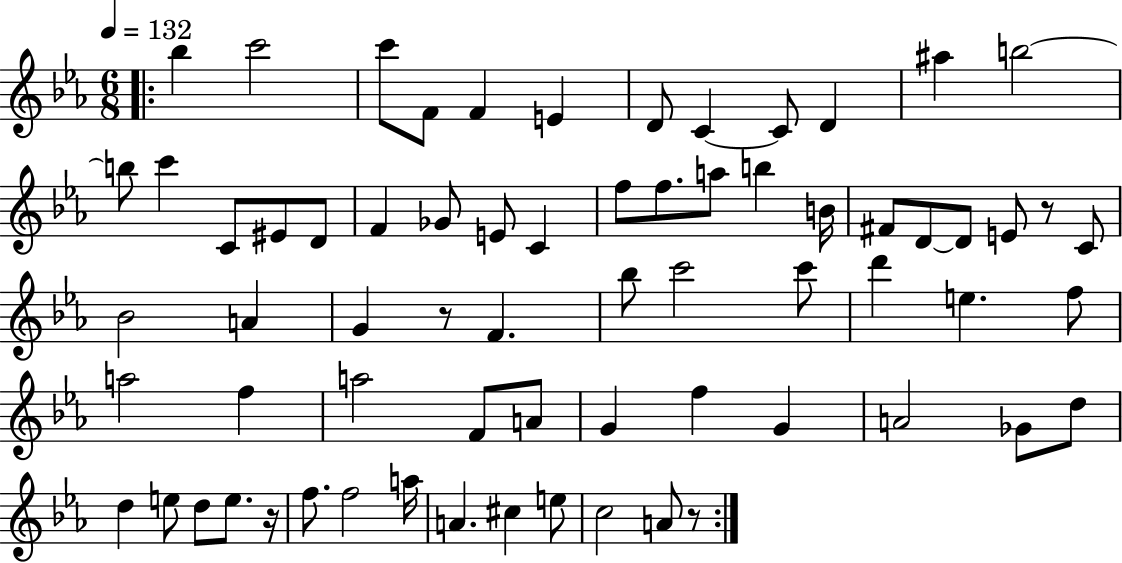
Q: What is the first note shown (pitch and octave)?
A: Bb5